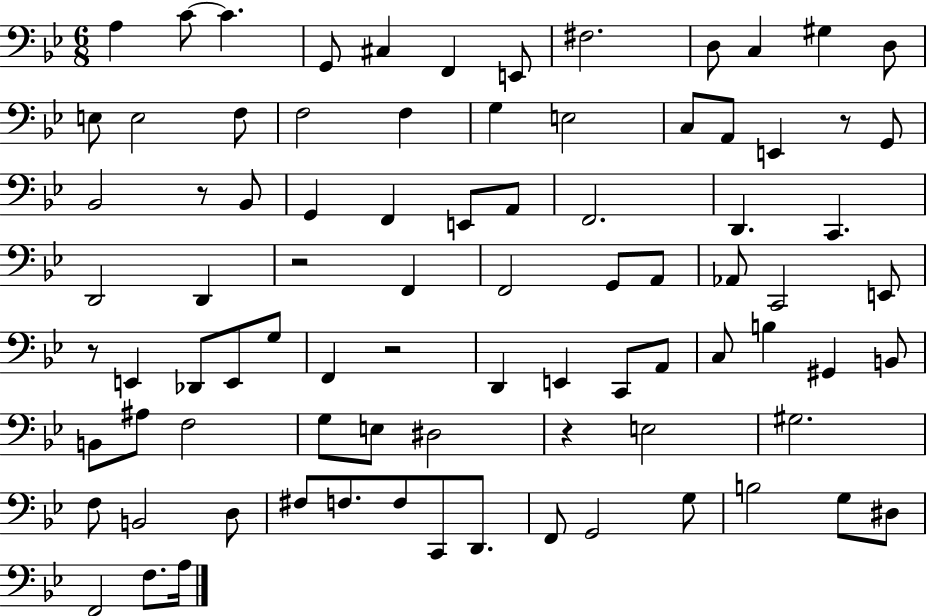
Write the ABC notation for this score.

X:1
T:
M:6/8
L:1/8
K:Bb clef=bass
A,2 C- C3 | G,, ^C,2 F,,2 =E,, | ^F,6 | D, C,2 ^G,2 D, |
=E, =E,4 F, | F,4 F,2 | G,2 =E,4 | C, A,, =E,,2 z G,, |
B,,4 z B,, | G,,2 F,,2 =E,, A,, | F,,6 | D,,3 C,,3 |
D,,4 D,,2 | z4 F,,2 | F,,4 G,, A,, | _A,, C,,4 =E,, |
z =E,,2 _D,, =E,, G, | F,,2 z4 | D,,2 =E,,2 C,, A,, | C, =B,2 ^G,,2 =B,, |
=B,, ^A, F,4 | G, =E, ^D,4 | z2 =E,4 | ^G,6 |
F, =B,,4 D, | ^F, =F,3/2 =F, C,, D,,3/2 | F,, G,,4 G, | =B,4 G, ^D, |
F,,4 F,3/2 A,/2 |]